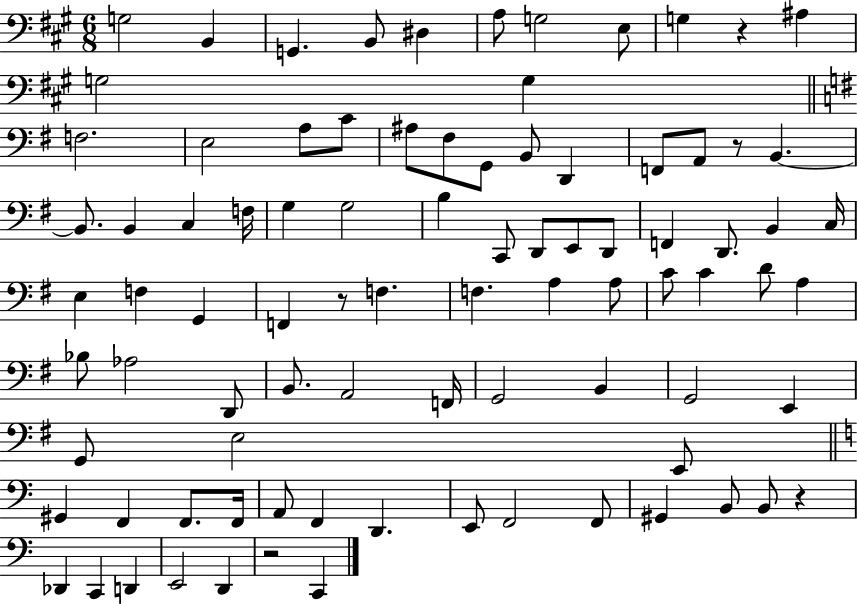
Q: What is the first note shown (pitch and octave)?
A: G3